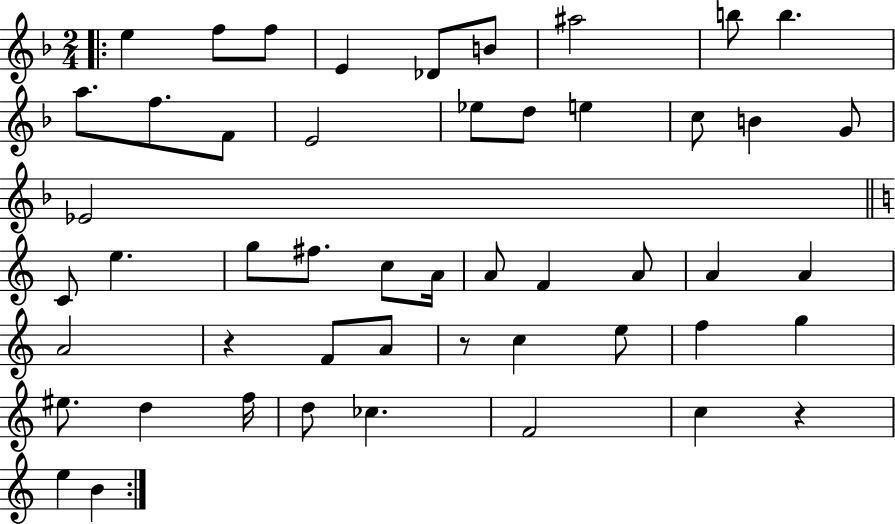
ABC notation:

X:1
T:
M:2/4
L:1/8
K:F
|: e2 f f | E2 _D =B | ^a4 | =b =b3 |
a3/2 f3/2 F | E4 | _e d =e2 | c =B2 G |
_E4 ||
K:C
C e3 | g ^f3/2 c A/2 | A F2 A | A2 A2 |
A4 | z2 F A | z c2 e | f2 g2 |
^e3/2 d2 f/2 | d _c3 | F4 | c2 z2 |
e2 B2 :|